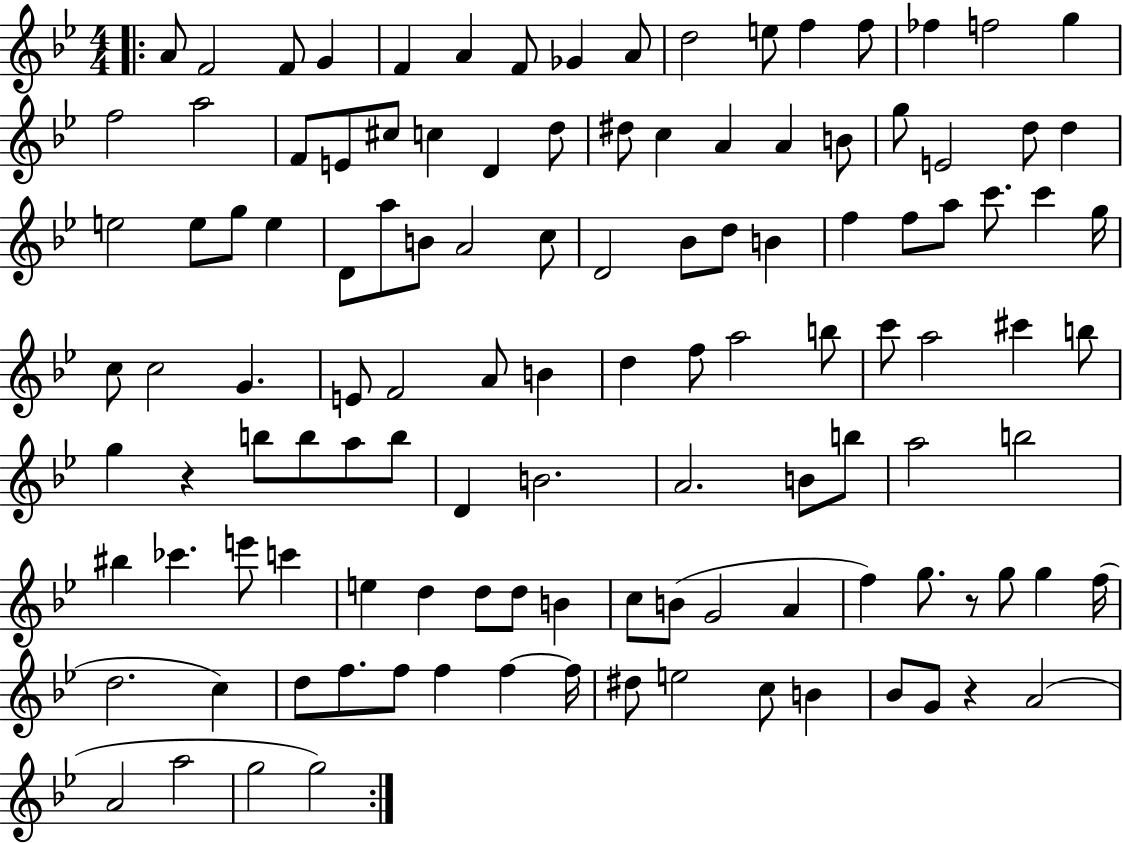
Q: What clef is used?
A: treble